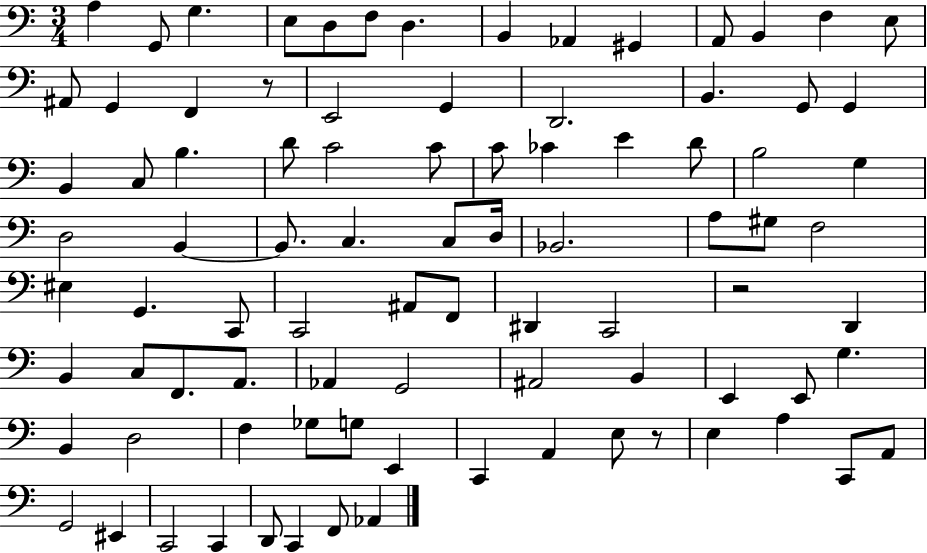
A3/q G2/e G3/q. E3/e D3/e F3/e D3/q. B2/q Ab2/q G#2/q A2/e B2/q F3/q E3/e A#2/e G2/q F2/q R/e E2/h G2/q D2/h. B2/q. G2/e G2/q B2/q C3/e B3/q. D4/e C4/h C4/e C4/e Cb4/q E4/q D4/e B3/h G3/q D3/h B2/q B2/e. C3/q. C3/e D3/s Bb2/h. A3/e G#3/e F3/h E#3/q G2/q. C2/e C2/h A#2/e F2/e D#2/q C2/h R/h D2/q B2/q C3/e F2/e. A2/e. Ab2/q G2/h A#2/h B2/q E2/q E2/e G3/q. B2/q D3/h F3/q Gb3/e G3/e E2/q C2/q A2/q E3/e R/e E3/q A3/q C2/e A2/e G2/h E#2/q C2/h C2/q D2/e C2/q F2/e Ab2/q